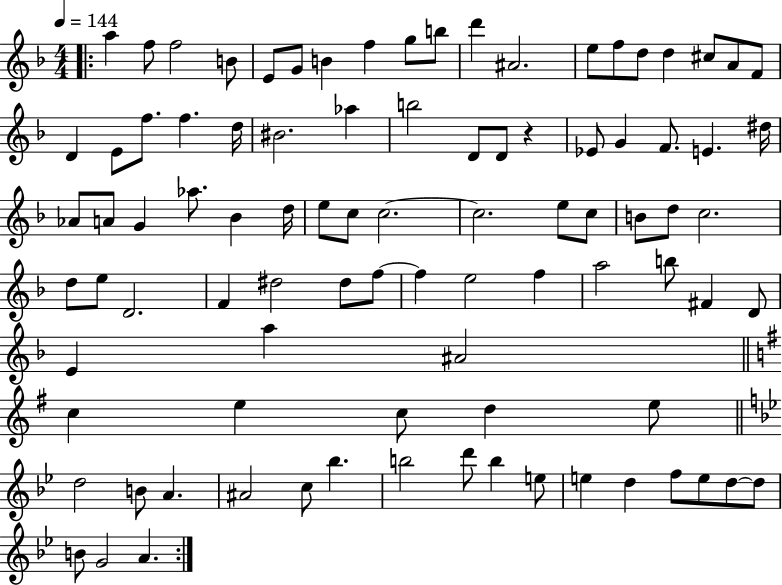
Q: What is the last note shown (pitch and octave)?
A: A4